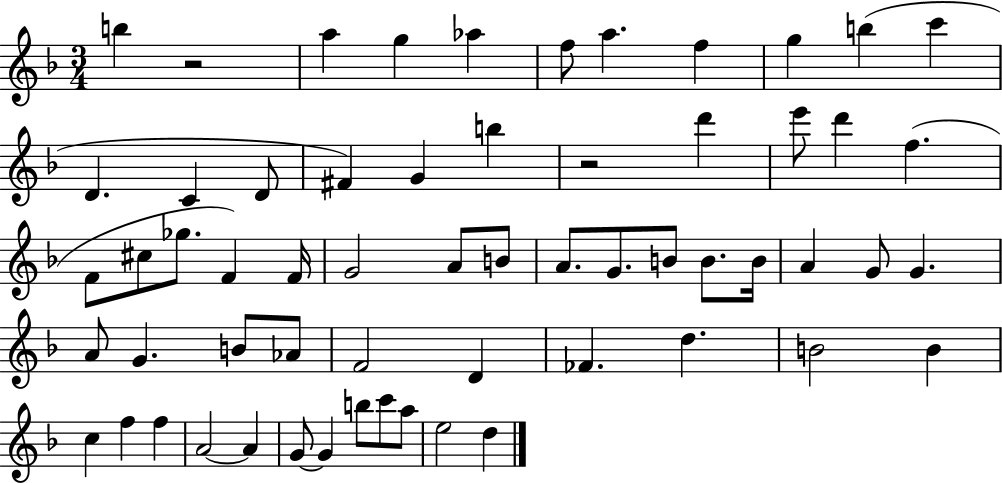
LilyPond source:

{
  \clef treble
  \numericTimeSignature
  \time 3/4
  \key f \major
  b''4 r2 | a''4 g''4 aes''4 | f''8 a''4. f''4 | g''4 b''4( c'''4 | \break d'4. c'4 d'8 | fis'4) g'4 b''4 | r2 d'''4 | e'''8 d'''4 f''4.( | \break f'8 cis''8 ges''8. f'4) f'16 | g'2 a'8 b'8 | a'8. g'8. b'8 b'8. b'16 | a'4 g'8 g'4. | \break a'8 g'4. b'8 aes'8 | f'2 d'4 | fes'4. d''4. | b'2 b'4 | \break c''4 f''4 f''4 | a'2~ a'4 | g'8~ g'4 b''8 c'''8 a''8 | e''2 d''4 | \break \bar "|."
}